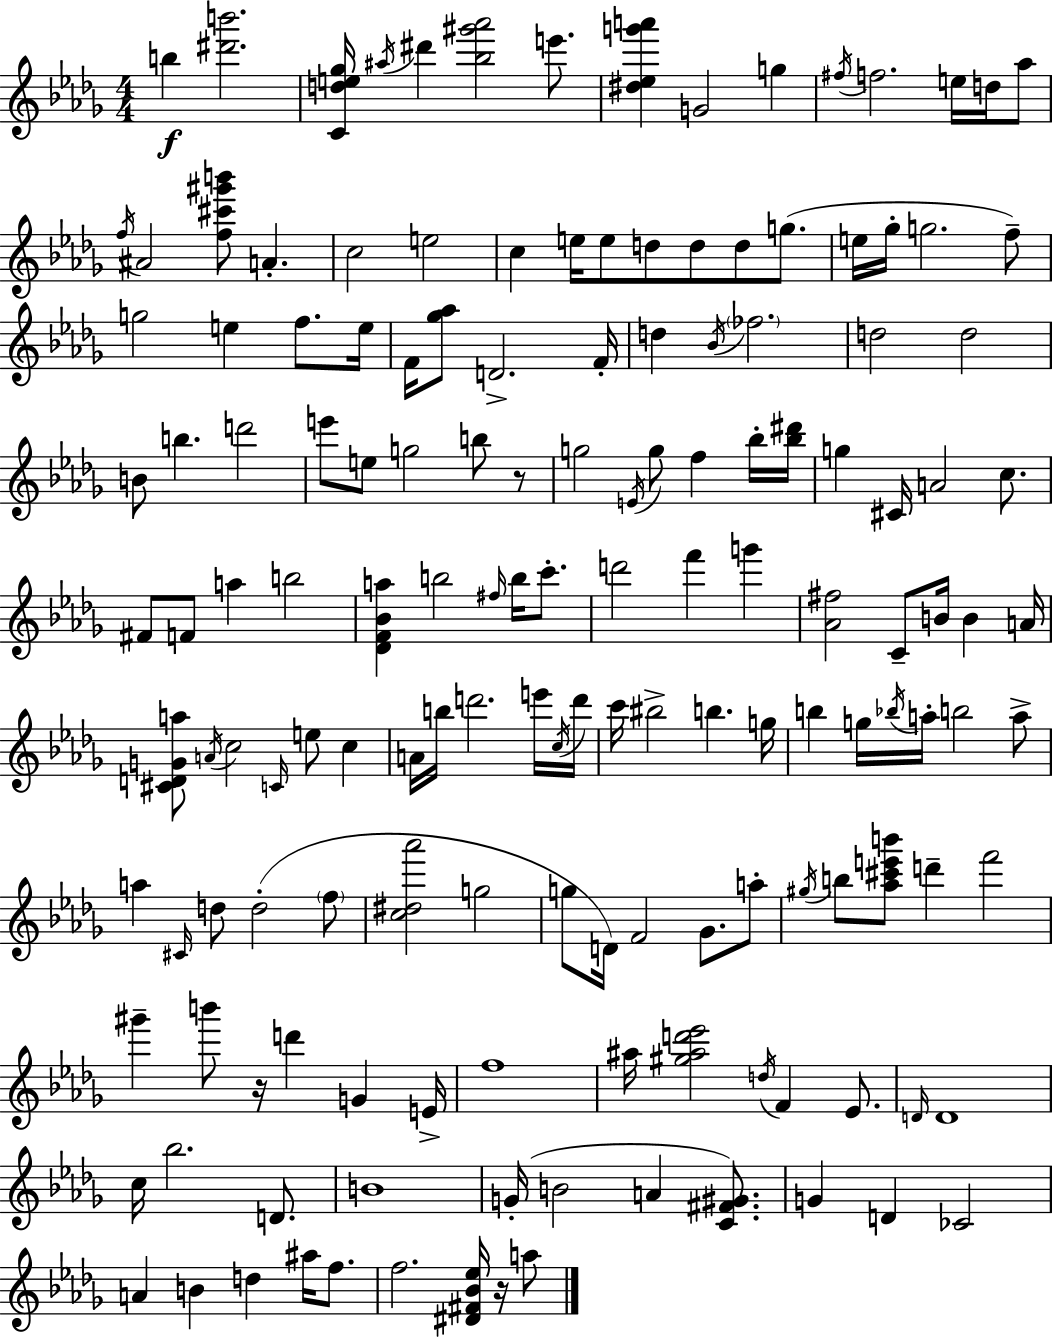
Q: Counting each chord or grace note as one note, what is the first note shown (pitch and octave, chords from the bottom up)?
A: B5